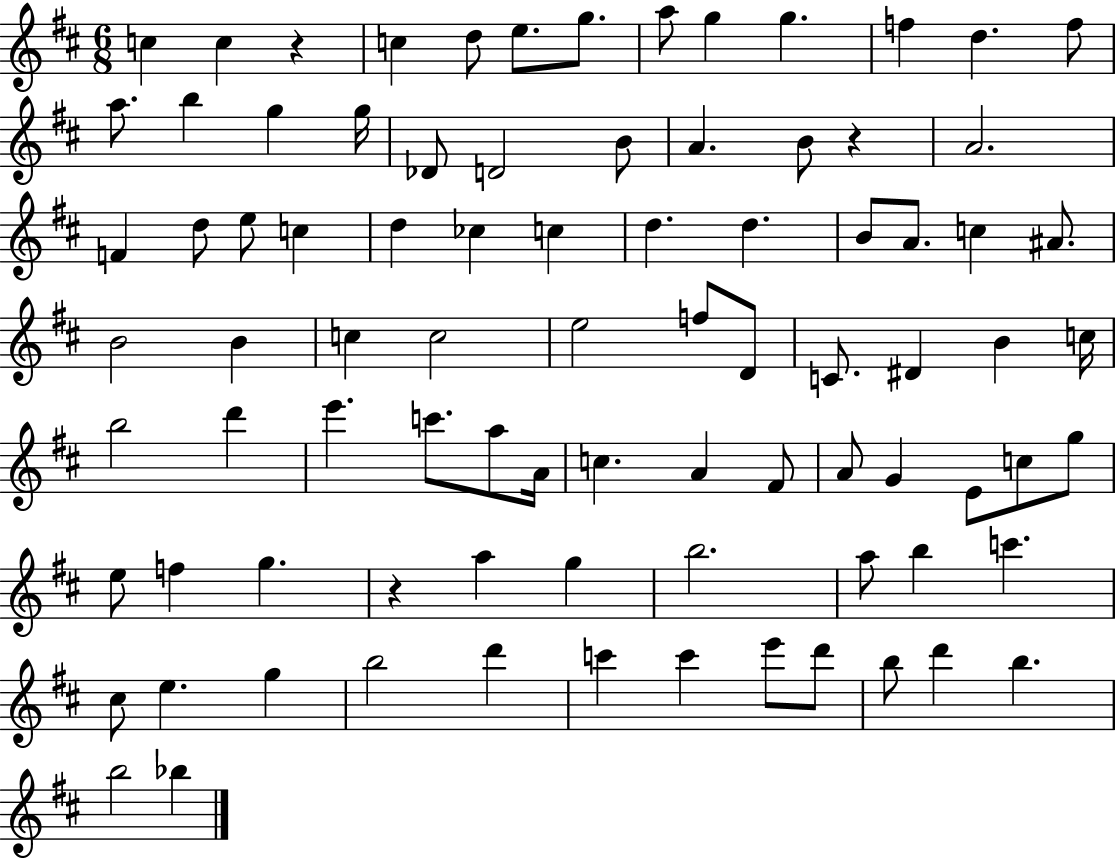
C5/q C5/q R/q C5/q D5/e E5/e. G5/e. A5/e G5/q G5/q. F5/q D5/q. F5/e A5/e. B5/q G5/q G5/s Db4/e D4/h B4/e A4/q. B4/e R/q A4/h. F4/q D5/e E5/e C5/q D5/q Cb5/q C5/q D5/q. D5/q. B4/e A4/e. C5/q A#4/e. B4/h B4/q C5/q C5/h E5/h F5/e D4/e C4/e. D#4/q B4/q C5/s B5/h D6/q E6/q. C6/e. A5/e A4/s C5/q. A4/q F#4/e A4/e G4/q E4/e C5/e G5/e E5/e F5/q G5/q. R/q A5/q G5/q B5/h. A5/e B5/q C6/q. C#5/e E5/q. G5/q B5/h D6/q C6/q C6/q E6/e D6/e B5/e D6/q B5/q. B5/h Bb5/q